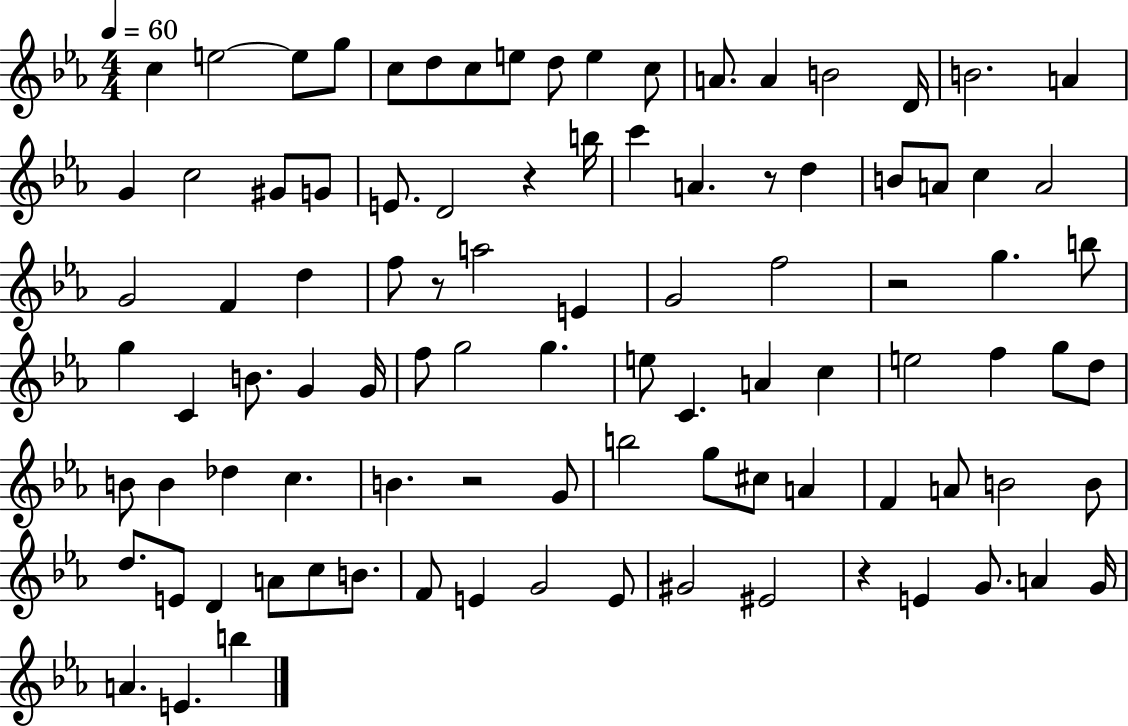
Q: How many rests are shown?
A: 6